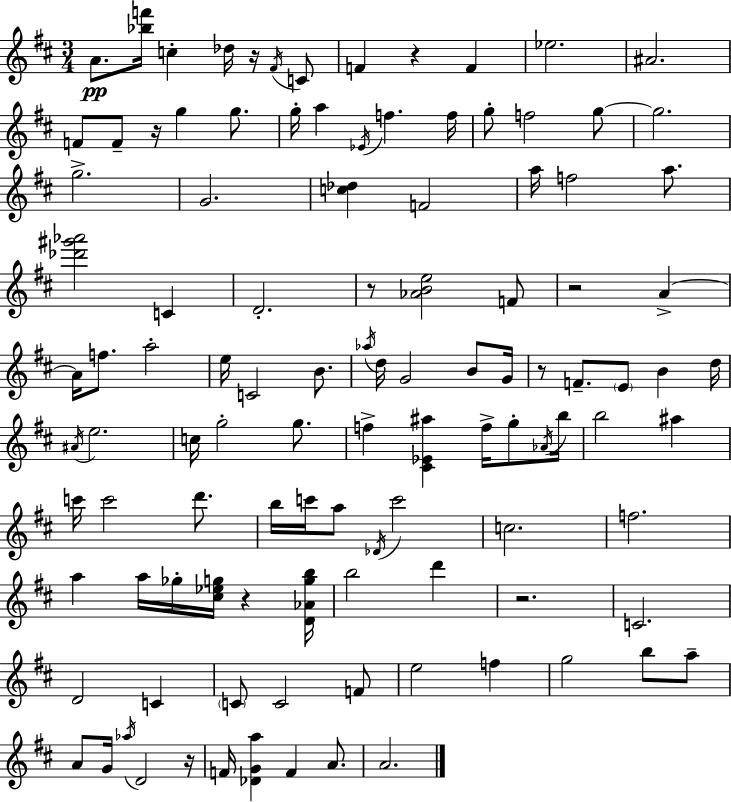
A4/e. [Bb5,F6]/s C5/q Db5/s R/s {F#4/s} C4/e F4/q R/q F4/q Eb5/h. A#4/h. F4/e F4/e R/s G5/q G5/e. G5/s A5/q {Eb4/s} F5/q. F5/s G5/e F5/h G5/e G5/h. G5/h. G4/h. [C5,Db5]/q F4/h A5/s F5/h A5/e. [Db6,G#6,Ab6]/h C4/q D4/h. R/e [Ab4,B4,E5]/h F4/e R/h A4/q A4/s F5/e. A5/h E5/s C4/h B4/e. {Ab5/s} D5/s G4/h B4/e G4/s R/e F4/e. E4/e B4/q D5/s {A#4/s} E5/h. C5/s G5/h G5/e. F5/q [C#4,Eb4,A#5]/q F5/s G5/e {Ab4/s} B5/s B5/h A#5/q C6/s C6/h D6/e. B5/s C6/s A5/e {Db4/s} C6/h C5/h. F5/h. A5/q A5/s Gb5/s [C#5,Eb5,G5]/s R/q [D4,Ab4,G5,B5]/s B5/h D6/q R/h. C4/h. D4/h C4/q C4/e C4/h F4/e E5/h F5/q G5/h B5/e A5/e A4/e G4/s {Ab5/s} D4/h R/s F4/s [Db4,G4,A5]/q F4/q A4/e. A4/h.